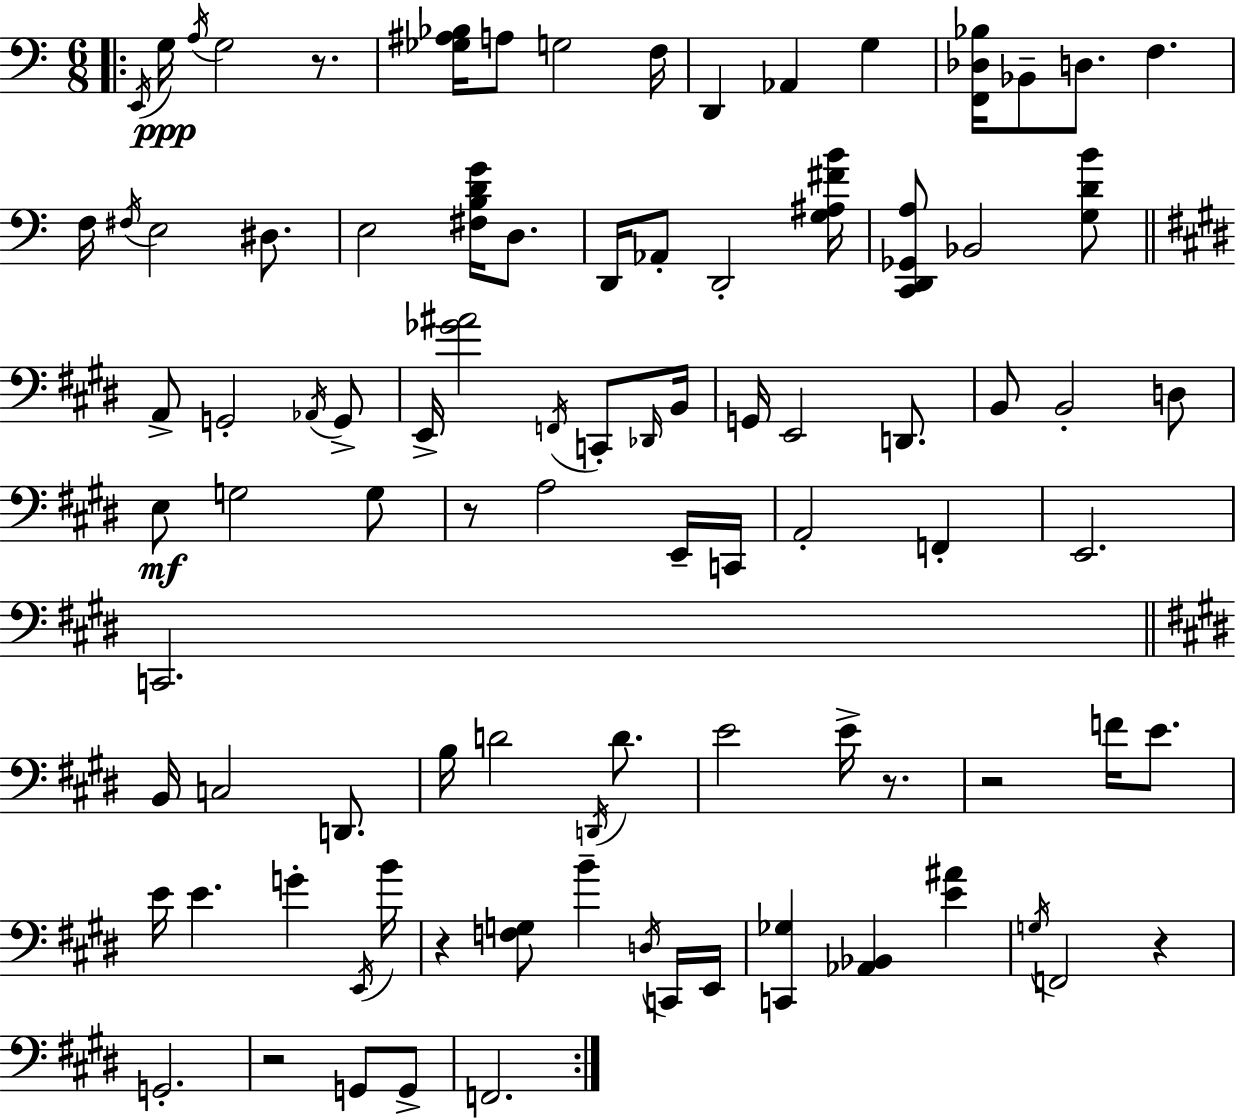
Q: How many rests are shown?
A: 7